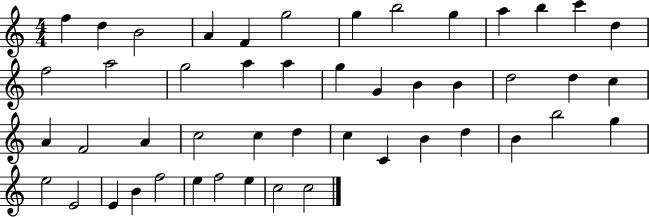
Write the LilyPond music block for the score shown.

{
  \clef treble
  \numericTimeSignature
  \time 4/4
  \key c \major
  f''4 d''4 b'2 | a'4 f'4 g''2 | g''4 b''2 g''4 | a''4 b''4 c'''4 d''4 | \break f''2 a''2 | g''2 a''4 a''4 | g''4 g'4 b'4 b'4 | d''2 d''4 c''4 | \break a'4 f'2 a'4 | c''2 c''4 d''4 | c''4 c'4 b'4 d''4 | b'4 b''2 g''4 | \break e''2 e'2 | e'4 b'4 f''2 | e''4 f''2 e''4 | c''2 c''2 | \break \bar "|."
}